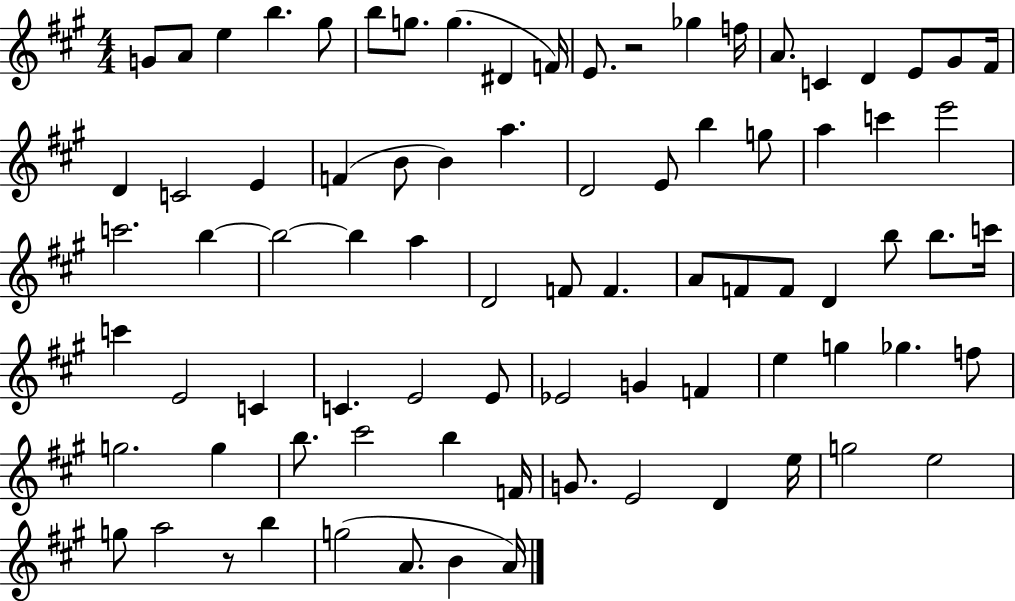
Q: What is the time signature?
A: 4/4